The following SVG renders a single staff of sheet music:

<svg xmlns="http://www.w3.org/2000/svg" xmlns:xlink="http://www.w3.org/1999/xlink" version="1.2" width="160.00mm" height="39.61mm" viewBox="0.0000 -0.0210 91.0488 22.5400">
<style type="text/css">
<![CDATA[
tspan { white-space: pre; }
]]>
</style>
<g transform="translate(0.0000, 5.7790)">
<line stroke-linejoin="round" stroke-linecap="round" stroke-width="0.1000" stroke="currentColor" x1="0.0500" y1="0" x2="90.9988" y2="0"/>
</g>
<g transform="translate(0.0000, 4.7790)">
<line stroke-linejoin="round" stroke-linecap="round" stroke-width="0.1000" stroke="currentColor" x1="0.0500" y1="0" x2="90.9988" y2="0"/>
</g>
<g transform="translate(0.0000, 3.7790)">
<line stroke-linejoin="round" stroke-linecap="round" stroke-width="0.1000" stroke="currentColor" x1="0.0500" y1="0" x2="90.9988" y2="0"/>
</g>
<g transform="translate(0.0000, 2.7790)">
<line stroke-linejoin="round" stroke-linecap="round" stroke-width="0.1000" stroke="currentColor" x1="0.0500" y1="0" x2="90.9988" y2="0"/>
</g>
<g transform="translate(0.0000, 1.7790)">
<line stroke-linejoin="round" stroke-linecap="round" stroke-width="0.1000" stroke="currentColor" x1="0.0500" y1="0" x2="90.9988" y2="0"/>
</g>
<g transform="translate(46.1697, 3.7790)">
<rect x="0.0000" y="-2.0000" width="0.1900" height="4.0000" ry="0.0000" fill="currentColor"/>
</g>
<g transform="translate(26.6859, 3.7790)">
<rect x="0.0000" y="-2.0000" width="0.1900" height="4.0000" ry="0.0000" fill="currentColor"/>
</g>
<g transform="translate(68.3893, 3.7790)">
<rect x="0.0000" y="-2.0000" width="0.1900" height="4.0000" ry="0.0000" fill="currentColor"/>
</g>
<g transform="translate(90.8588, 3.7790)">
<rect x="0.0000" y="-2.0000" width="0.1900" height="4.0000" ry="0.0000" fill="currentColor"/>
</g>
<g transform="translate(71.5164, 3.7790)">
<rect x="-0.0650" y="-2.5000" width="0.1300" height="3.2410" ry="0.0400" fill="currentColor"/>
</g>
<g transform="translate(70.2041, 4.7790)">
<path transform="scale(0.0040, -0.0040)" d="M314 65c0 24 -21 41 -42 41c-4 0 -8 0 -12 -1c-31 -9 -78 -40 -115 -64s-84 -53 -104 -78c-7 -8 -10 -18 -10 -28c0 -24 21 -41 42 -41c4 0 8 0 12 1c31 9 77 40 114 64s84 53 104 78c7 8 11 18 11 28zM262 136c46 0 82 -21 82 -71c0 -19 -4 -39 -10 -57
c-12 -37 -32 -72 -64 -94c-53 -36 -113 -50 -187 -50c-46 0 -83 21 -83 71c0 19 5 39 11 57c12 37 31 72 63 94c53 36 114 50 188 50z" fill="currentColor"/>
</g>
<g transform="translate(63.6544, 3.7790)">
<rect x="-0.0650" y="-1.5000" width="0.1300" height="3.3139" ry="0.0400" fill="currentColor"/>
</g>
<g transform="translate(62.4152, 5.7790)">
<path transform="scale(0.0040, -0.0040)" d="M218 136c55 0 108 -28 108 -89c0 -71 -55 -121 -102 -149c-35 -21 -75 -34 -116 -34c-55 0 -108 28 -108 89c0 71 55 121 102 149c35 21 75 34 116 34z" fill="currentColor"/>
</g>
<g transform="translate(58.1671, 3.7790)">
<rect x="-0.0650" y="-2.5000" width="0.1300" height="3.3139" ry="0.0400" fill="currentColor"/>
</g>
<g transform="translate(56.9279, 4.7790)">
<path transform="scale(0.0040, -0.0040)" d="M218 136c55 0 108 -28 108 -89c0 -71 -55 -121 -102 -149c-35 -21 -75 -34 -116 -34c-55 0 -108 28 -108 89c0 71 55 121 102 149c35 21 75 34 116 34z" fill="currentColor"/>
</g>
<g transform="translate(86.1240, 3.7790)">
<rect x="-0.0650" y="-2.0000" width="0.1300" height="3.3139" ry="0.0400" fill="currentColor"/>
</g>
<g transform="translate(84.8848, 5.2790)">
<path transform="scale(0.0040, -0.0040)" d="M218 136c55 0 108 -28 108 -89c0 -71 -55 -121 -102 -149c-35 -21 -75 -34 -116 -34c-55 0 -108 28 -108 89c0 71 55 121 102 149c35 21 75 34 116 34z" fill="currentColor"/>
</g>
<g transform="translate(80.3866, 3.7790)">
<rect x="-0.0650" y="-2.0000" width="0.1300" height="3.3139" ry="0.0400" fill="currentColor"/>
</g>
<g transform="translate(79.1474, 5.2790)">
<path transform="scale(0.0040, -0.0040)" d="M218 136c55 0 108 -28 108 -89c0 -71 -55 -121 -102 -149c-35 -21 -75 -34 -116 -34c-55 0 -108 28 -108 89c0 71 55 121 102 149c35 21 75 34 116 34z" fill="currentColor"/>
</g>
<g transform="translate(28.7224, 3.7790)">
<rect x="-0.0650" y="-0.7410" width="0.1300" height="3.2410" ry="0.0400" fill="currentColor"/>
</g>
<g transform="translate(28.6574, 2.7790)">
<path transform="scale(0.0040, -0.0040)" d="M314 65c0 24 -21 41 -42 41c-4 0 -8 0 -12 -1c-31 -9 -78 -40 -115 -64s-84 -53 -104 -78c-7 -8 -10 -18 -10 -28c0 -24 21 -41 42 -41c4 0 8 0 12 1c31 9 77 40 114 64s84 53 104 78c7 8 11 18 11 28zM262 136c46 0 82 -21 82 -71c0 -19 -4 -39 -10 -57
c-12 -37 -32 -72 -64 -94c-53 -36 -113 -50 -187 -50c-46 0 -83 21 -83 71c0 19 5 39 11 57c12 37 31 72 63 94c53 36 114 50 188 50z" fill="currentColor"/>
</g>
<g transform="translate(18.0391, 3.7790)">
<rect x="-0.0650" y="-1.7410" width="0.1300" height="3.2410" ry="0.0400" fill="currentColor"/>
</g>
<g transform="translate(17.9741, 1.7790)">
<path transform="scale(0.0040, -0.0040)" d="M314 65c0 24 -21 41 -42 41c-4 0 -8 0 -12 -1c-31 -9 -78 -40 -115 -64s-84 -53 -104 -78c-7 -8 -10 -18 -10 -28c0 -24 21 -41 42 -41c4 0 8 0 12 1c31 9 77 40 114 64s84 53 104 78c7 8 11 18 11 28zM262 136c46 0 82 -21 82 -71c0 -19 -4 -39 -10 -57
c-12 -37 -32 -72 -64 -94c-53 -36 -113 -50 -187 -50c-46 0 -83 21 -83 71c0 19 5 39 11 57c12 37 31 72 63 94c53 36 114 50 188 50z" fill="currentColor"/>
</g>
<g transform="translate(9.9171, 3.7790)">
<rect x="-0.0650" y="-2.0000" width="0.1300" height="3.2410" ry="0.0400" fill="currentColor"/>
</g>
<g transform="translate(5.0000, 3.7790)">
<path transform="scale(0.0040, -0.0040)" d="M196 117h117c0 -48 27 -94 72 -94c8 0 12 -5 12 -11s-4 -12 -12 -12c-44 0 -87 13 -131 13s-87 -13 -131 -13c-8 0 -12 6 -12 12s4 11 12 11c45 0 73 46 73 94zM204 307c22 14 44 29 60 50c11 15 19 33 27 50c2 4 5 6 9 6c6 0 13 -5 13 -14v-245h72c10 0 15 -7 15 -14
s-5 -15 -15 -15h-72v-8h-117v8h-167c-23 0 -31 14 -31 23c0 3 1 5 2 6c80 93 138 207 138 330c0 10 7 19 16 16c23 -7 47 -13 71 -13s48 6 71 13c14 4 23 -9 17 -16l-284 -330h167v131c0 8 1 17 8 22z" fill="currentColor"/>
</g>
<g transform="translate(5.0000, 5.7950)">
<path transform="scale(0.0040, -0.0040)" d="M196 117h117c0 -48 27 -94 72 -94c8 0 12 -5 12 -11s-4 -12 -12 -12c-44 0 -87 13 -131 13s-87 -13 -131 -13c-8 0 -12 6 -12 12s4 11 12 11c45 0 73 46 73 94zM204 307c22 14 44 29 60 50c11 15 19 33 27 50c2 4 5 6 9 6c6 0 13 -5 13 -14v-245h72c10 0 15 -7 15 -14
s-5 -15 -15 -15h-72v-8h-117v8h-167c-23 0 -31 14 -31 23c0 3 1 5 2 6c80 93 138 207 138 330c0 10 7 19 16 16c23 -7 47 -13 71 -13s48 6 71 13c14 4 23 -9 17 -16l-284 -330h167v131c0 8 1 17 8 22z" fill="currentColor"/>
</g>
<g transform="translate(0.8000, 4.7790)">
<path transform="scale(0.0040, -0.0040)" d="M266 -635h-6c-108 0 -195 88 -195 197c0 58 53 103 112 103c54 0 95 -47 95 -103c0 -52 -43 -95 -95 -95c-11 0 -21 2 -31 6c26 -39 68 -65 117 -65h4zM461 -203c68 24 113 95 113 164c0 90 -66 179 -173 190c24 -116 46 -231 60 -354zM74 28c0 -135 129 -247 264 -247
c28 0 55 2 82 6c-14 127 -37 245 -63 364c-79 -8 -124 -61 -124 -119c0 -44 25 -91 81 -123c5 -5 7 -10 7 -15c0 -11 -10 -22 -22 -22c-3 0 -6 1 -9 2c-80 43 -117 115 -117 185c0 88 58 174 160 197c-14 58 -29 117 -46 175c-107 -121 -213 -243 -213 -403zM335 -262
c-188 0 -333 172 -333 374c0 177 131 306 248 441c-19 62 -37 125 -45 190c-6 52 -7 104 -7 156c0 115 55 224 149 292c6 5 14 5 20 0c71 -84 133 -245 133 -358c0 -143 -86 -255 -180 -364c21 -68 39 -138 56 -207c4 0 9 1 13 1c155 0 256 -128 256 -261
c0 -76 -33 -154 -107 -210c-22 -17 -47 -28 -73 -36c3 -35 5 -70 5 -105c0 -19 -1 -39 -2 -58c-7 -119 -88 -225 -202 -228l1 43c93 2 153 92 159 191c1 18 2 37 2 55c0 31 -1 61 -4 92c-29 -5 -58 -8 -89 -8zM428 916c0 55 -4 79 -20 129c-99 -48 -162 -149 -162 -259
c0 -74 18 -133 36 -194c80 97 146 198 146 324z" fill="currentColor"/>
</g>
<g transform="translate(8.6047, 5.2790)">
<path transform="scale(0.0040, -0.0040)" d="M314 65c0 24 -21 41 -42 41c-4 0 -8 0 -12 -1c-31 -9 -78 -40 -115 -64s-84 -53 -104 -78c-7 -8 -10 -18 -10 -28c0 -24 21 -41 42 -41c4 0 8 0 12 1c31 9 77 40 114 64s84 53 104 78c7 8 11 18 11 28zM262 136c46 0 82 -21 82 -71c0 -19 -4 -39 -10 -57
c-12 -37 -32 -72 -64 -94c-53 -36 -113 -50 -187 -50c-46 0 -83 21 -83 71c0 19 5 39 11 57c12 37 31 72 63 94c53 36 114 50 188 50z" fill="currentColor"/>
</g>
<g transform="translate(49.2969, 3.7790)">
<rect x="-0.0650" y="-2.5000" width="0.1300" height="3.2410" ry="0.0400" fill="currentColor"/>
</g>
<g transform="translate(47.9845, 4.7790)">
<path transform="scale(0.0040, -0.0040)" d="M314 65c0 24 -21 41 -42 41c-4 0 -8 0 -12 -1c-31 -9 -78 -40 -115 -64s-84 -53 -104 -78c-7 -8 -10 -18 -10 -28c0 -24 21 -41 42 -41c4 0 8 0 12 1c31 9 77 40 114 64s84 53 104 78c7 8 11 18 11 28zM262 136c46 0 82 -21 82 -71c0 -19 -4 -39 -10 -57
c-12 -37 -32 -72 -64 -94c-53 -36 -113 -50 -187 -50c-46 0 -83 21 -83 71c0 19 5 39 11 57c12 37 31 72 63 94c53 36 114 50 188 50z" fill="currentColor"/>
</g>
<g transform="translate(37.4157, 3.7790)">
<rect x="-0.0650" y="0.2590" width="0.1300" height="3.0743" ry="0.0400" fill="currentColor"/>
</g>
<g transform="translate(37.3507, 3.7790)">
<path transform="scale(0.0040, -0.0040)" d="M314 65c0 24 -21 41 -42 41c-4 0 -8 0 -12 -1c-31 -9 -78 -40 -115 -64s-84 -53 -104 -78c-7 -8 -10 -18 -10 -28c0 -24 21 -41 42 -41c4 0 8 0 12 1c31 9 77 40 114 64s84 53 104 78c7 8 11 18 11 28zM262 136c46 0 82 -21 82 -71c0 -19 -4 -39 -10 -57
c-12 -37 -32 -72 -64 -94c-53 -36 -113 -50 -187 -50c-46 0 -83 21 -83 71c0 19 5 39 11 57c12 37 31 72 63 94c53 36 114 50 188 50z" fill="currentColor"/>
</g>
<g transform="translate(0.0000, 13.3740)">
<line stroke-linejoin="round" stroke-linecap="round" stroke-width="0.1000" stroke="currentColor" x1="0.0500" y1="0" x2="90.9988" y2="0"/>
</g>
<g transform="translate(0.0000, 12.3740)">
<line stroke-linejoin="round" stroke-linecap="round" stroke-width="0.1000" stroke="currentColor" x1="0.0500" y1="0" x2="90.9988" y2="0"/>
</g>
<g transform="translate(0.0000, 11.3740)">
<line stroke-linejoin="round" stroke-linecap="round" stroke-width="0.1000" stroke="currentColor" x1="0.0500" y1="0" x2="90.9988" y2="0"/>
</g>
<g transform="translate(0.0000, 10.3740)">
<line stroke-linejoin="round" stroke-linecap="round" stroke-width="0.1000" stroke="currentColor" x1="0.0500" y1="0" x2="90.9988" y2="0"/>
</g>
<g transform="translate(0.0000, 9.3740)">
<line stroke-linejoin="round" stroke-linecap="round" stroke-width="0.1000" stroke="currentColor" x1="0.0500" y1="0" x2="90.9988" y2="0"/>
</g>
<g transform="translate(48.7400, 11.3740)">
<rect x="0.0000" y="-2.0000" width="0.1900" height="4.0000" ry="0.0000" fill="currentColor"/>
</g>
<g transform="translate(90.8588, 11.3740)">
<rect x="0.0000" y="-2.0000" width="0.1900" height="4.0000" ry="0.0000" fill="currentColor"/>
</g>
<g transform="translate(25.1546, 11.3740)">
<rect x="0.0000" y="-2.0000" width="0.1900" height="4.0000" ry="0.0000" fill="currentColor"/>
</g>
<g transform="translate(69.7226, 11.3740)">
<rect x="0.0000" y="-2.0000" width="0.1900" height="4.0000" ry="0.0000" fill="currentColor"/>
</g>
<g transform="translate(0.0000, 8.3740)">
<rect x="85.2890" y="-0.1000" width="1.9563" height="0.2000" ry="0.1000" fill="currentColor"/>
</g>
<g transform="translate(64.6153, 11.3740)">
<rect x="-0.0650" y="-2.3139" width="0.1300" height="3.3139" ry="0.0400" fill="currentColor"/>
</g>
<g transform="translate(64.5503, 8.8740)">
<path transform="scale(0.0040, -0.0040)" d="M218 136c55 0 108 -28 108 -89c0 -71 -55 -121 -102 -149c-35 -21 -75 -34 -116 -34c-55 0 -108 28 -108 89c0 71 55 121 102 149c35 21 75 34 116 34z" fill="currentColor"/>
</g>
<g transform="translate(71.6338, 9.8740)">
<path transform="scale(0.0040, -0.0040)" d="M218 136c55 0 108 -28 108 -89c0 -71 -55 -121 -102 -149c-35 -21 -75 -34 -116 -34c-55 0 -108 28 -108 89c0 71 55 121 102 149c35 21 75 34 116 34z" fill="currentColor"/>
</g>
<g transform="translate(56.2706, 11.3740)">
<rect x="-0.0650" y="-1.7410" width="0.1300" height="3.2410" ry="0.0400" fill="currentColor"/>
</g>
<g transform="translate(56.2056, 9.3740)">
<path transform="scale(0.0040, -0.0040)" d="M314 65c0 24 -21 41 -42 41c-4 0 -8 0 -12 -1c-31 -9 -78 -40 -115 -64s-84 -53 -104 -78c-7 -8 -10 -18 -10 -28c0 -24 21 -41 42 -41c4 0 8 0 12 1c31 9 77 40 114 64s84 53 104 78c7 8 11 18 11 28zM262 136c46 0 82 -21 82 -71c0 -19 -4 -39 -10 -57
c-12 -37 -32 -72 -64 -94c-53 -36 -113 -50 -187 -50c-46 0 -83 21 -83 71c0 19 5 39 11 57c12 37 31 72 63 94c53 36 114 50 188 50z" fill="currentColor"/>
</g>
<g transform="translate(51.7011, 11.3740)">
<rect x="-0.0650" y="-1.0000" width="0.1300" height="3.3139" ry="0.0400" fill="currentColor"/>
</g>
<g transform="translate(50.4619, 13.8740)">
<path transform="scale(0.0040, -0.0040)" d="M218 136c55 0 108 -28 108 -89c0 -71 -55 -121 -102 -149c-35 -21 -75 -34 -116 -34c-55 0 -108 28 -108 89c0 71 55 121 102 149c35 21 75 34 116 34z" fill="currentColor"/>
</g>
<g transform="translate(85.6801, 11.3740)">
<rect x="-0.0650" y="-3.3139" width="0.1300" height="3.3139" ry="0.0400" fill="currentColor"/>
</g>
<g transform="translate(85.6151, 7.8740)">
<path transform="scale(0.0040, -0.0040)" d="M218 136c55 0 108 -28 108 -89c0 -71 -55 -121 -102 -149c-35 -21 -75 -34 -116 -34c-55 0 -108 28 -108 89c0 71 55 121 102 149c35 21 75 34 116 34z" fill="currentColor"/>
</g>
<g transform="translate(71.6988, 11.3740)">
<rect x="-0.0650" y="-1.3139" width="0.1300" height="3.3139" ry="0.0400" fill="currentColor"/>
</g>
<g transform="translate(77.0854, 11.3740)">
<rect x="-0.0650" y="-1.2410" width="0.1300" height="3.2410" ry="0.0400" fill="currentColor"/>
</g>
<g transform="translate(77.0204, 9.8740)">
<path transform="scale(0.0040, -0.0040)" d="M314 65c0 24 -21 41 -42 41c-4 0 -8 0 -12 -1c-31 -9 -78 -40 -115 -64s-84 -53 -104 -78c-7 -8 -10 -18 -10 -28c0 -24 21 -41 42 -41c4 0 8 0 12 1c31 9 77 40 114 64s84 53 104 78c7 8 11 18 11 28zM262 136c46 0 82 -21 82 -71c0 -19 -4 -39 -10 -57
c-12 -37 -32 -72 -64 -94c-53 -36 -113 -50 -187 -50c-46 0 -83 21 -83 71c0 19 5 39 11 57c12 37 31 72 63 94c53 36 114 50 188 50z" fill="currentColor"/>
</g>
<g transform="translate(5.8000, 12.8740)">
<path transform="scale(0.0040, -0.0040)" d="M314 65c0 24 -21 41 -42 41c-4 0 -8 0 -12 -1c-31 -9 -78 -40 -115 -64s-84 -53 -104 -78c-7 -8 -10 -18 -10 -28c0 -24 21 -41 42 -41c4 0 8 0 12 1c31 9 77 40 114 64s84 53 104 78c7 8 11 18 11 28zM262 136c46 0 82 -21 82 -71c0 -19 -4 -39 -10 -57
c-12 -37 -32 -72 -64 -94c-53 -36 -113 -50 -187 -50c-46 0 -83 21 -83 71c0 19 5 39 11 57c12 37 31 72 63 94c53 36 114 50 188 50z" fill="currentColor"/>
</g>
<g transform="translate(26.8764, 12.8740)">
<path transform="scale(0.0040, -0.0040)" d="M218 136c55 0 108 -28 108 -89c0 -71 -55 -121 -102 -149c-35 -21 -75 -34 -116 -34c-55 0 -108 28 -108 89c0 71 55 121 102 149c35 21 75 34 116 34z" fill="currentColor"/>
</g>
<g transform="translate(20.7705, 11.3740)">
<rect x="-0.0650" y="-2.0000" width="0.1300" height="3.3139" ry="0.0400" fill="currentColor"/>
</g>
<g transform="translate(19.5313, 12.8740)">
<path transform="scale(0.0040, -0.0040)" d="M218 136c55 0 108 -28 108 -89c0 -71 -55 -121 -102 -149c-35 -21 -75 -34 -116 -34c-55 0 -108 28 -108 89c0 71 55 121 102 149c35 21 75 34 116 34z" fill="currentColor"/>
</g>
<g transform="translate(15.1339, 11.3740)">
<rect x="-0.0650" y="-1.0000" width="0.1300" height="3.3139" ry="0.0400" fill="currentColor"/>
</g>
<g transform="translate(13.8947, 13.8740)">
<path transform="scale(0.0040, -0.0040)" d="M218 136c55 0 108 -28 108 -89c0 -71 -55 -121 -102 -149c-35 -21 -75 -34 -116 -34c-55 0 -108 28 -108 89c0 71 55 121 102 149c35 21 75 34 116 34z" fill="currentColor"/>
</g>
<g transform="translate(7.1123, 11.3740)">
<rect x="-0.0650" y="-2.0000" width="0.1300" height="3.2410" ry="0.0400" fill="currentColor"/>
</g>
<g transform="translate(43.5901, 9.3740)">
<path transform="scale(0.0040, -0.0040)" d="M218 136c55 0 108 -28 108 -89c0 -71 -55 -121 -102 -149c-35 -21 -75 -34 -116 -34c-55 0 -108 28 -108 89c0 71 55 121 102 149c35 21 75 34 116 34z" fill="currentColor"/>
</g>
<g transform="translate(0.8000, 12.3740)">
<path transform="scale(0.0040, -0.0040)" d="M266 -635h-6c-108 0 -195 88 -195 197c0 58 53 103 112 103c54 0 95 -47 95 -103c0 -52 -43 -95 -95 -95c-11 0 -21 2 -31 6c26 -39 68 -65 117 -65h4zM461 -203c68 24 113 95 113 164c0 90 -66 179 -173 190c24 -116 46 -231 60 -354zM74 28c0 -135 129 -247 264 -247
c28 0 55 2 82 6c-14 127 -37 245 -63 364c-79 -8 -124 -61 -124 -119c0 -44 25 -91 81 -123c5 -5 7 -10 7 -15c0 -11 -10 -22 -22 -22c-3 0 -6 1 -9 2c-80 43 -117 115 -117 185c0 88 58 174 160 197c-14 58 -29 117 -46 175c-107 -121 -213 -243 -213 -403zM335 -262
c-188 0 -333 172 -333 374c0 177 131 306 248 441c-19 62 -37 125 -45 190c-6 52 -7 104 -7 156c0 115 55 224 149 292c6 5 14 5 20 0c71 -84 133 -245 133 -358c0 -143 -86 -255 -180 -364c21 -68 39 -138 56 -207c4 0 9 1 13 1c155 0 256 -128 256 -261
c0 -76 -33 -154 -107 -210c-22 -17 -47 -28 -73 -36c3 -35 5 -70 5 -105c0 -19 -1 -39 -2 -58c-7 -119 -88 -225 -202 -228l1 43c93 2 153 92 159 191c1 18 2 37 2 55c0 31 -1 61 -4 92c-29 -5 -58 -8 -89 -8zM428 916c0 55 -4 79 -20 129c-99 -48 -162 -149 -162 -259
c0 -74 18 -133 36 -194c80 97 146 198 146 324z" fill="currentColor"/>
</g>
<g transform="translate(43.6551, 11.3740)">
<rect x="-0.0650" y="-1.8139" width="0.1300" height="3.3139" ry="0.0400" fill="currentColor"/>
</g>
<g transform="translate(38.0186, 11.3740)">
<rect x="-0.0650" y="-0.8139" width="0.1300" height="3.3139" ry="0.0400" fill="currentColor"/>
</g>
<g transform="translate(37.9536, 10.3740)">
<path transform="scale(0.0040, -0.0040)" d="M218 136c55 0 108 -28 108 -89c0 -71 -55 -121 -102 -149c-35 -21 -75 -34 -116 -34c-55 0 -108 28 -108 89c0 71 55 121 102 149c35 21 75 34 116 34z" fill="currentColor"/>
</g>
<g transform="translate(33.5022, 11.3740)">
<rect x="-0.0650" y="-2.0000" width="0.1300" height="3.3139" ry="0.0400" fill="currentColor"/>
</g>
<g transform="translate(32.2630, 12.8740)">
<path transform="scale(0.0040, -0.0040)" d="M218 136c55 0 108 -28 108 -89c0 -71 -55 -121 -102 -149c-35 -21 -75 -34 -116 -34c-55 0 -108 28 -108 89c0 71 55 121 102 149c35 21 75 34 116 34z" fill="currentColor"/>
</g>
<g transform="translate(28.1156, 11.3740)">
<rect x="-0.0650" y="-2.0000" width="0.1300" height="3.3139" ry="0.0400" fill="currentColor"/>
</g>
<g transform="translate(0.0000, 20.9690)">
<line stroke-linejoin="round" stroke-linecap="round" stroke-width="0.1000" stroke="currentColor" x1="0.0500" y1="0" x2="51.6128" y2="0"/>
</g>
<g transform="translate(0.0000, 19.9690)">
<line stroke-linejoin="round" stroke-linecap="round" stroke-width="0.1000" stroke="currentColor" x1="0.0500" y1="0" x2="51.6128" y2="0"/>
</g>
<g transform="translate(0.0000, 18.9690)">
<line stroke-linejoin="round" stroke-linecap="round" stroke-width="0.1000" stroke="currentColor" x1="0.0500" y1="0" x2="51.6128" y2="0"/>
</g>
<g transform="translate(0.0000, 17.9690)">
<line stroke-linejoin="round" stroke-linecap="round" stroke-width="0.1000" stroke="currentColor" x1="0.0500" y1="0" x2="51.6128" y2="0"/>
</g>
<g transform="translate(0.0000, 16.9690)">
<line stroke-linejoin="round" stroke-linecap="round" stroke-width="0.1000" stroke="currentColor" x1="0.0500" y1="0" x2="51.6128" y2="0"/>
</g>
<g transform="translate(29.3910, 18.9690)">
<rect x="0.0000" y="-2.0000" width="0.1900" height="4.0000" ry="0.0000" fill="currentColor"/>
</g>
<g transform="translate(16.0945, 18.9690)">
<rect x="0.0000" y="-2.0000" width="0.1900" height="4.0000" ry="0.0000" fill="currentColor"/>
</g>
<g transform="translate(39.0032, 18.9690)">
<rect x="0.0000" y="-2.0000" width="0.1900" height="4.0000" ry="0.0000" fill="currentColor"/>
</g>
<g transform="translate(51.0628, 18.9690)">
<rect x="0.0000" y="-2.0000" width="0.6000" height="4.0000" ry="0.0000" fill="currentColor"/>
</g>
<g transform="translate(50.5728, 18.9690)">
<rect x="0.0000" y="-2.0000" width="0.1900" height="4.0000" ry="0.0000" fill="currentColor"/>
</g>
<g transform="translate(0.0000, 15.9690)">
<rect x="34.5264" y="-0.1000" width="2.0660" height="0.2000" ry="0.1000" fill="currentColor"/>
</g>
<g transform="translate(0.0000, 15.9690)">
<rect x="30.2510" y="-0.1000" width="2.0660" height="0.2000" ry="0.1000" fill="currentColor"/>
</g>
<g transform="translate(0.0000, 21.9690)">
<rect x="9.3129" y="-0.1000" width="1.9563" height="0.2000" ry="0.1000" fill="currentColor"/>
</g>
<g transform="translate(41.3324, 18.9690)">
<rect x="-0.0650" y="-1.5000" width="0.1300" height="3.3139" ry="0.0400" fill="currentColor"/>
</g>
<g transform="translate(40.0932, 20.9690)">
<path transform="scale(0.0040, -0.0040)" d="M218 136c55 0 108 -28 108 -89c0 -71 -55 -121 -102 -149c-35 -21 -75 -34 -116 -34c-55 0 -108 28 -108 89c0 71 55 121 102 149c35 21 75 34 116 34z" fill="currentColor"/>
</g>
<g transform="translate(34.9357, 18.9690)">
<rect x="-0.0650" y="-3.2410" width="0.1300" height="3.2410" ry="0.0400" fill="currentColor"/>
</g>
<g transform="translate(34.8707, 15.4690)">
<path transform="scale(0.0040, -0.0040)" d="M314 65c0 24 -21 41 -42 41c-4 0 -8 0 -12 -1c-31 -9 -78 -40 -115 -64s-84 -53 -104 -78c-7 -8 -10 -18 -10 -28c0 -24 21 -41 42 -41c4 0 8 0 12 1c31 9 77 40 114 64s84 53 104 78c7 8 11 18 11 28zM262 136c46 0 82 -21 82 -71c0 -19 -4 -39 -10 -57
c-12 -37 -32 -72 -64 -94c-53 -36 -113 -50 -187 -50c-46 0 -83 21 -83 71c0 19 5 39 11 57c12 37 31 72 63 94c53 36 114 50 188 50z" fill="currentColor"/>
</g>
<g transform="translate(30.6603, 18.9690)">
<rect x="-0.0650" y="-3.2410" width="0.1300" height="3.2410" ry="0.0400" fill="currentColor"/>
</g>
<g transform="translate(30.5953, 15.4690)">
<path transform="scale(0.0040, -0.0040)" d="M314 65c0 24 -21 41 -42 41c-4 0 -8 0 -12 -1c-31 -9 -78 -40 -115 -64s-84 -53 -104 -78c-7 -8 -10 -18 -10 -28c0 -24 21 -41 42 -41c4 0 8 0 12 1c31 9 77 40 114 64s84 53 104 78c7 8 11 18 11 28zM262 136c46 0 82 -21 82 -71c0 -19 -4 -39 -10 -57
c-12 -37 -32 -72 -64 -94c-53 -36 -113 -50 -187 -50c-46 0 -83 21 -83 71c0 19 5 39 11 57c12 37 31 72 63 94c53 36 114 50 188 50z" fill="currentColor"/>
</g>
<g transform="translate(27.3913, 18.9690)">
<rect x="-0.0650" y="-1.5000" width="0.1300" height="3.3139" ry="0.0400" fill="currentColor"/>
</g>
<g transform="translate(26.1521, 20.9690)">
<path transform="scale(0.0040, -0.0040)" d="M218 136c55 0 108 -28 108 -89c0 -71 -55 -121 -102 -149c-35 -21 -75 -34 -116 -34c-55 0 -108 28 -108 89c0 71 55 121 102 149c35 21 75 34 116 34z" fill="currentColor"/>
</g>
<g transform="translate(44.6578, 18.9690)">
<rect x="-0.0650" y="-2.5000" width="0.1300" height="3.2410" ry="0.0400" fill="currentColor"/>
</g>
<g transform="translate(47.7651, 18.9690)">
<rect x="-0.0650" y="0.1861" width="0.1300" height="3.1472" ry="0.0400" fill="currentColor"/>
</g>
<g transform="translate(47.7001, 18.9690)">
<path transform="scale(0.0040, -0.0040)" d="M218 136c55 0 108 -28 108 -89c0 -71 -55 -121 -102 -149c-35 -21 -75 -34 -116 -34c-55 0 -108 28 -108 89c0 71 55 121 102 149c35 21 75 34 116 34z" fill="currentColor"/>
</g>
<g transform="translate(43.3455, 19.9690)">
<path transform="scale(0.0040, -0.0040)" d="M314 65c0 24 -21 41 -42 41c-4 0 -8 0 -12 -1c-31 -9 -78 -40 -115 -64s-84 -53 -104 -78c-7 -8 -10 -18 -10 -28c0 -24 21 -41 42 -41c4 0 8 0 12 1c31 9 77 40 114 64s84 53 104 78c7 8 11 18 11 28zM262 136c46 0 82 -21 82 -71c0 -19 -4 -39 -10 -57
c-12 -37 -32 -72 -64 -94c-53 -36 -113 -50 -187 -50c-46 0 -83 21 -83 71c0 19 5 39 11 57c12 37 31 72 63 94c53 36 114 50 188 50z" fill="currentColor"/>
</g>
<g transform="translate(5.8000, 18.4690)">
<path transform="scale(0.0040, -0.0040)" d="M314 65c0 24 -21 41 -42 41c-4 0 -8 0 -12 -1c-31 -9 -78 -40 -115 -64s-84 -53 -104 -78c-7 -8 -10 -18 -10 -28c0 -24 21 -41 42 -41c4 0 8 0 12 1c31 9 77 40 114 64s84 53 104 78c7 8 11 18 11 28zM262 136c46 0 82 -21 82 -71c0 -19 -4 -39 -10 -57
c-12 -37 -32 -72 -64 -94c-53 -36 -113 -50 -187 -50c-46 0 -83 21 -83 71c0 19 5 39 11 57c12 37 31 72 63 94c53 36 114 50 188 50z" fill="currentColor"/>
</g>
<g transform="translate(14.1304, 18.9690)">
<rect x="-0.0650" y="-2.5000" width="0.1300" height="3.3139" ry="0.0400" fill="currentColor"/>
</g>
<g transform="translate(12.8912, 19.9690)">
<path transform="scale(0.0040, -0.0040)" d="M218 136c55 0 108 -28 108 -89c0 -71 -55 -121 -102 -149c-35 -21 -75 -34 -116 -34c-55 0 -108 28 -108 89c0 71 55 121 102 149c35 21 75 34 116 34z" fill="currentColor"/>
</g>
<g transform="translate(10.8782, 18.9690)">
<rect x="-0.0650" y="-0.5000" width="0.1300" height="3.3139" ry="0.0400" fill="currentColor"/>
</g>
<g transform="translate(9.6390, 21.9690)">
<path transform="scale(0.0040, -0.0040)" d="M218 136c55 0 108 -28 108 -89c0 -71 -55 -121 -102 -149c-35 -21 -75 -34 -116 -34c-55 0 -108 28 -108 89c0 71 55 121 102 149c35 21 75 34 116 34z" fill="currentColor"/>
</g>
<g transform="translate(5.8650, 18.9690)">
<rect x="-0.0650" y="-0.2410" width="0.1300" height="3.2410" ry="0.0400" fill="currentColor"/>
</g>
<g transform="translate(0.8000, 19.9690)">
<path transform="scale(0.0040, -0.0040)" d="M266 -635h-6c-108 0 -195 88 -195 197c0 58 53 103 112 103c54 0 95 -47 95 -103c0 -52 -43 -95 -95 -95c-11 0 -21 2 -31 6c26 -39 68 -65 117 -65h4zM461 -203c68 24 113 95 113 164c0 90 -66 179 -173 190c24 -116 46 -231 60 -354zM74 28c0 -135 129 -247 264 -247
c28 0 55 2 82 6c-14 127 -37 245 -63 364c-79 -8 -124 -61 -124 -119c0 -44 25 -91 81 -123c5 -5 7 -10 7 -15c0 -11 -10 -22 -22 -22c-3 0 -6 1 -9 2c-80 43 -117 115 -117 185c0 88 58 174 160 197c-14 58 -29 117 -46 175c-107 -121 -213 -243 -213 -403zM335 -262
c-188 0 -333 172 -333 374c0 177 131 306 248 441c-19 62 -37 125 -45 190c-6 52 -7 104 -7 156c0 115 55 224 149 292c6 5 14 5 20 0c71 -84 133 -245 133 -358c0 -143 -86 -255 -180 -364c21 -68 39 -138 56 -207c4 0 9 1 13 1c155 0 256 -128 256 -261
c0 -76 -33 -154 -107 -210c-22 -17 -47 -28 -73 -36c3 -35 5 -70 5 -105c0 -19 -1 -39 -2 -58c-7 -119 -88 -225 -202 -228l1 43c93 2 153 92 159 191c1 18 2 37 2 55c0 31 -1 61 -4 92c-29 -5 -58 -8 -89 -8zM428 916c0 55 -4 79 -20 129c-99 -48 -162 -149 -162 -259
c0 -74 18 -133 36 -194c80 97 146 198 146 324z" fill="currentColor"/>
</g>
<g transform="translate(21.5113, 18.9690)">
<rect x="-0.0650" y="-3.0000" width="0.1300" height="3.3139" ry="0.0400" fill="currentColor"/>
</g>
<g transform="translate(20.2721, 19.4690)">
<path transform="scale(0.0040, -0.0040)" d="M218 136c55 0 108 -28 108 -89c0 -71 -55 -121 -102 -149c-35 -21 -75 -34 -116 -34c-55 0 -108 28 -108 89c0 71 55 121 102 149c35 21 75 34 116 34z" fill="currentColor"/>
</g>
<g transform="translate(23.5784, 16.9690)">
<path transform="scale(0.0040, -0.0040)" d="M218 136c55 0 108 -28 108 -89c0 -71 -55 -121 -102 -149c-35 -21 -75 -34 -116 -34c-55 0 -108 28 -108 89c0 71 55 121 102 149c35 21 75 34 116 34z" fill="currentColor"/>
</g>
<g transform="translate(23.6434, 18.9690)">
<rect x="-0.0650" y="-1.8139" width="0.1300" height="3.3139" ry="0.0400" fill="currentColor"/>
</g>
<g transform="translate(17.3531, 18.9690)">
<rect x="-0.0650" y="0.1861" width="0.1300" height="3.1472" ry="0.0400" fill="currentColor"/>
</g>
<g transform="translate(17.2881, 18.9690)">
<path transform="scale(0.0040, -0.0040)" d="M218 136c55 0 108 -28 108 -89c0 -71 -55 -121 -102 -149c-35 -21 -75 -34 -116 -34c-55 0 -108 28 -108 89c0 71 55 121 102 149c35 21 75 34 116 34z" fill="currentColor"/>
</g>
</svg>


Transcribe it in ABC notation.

X:1
T:
M:4/4
L:1/8
K:C
F4 f4 | d4 B4 | G4 G2 E2 | G4 F2 F2 |
F4 D2 F2 | F2 F2 d2 f2 | D2 f4 g2 | e2 e4 b2 |
c4 C2 G2 | B2 A2 f2 E2 | b4 b4 | E2 G4 B2 |]